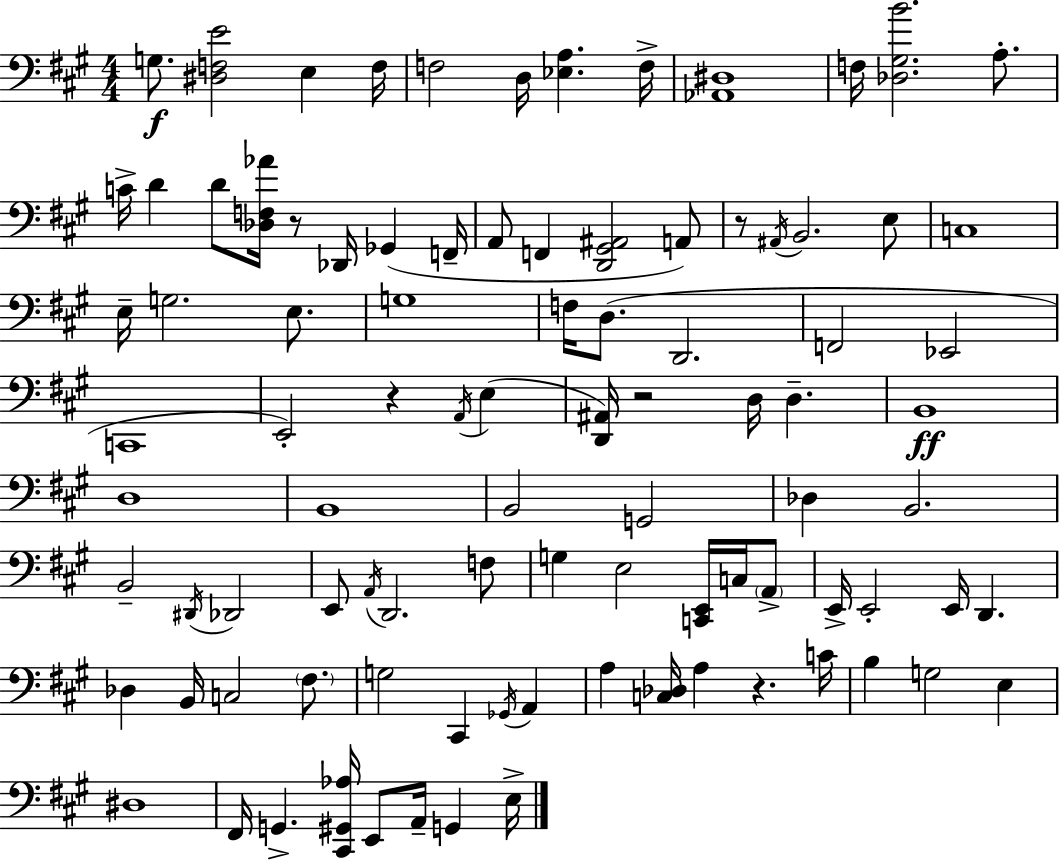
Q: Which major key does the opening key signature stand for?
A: A major